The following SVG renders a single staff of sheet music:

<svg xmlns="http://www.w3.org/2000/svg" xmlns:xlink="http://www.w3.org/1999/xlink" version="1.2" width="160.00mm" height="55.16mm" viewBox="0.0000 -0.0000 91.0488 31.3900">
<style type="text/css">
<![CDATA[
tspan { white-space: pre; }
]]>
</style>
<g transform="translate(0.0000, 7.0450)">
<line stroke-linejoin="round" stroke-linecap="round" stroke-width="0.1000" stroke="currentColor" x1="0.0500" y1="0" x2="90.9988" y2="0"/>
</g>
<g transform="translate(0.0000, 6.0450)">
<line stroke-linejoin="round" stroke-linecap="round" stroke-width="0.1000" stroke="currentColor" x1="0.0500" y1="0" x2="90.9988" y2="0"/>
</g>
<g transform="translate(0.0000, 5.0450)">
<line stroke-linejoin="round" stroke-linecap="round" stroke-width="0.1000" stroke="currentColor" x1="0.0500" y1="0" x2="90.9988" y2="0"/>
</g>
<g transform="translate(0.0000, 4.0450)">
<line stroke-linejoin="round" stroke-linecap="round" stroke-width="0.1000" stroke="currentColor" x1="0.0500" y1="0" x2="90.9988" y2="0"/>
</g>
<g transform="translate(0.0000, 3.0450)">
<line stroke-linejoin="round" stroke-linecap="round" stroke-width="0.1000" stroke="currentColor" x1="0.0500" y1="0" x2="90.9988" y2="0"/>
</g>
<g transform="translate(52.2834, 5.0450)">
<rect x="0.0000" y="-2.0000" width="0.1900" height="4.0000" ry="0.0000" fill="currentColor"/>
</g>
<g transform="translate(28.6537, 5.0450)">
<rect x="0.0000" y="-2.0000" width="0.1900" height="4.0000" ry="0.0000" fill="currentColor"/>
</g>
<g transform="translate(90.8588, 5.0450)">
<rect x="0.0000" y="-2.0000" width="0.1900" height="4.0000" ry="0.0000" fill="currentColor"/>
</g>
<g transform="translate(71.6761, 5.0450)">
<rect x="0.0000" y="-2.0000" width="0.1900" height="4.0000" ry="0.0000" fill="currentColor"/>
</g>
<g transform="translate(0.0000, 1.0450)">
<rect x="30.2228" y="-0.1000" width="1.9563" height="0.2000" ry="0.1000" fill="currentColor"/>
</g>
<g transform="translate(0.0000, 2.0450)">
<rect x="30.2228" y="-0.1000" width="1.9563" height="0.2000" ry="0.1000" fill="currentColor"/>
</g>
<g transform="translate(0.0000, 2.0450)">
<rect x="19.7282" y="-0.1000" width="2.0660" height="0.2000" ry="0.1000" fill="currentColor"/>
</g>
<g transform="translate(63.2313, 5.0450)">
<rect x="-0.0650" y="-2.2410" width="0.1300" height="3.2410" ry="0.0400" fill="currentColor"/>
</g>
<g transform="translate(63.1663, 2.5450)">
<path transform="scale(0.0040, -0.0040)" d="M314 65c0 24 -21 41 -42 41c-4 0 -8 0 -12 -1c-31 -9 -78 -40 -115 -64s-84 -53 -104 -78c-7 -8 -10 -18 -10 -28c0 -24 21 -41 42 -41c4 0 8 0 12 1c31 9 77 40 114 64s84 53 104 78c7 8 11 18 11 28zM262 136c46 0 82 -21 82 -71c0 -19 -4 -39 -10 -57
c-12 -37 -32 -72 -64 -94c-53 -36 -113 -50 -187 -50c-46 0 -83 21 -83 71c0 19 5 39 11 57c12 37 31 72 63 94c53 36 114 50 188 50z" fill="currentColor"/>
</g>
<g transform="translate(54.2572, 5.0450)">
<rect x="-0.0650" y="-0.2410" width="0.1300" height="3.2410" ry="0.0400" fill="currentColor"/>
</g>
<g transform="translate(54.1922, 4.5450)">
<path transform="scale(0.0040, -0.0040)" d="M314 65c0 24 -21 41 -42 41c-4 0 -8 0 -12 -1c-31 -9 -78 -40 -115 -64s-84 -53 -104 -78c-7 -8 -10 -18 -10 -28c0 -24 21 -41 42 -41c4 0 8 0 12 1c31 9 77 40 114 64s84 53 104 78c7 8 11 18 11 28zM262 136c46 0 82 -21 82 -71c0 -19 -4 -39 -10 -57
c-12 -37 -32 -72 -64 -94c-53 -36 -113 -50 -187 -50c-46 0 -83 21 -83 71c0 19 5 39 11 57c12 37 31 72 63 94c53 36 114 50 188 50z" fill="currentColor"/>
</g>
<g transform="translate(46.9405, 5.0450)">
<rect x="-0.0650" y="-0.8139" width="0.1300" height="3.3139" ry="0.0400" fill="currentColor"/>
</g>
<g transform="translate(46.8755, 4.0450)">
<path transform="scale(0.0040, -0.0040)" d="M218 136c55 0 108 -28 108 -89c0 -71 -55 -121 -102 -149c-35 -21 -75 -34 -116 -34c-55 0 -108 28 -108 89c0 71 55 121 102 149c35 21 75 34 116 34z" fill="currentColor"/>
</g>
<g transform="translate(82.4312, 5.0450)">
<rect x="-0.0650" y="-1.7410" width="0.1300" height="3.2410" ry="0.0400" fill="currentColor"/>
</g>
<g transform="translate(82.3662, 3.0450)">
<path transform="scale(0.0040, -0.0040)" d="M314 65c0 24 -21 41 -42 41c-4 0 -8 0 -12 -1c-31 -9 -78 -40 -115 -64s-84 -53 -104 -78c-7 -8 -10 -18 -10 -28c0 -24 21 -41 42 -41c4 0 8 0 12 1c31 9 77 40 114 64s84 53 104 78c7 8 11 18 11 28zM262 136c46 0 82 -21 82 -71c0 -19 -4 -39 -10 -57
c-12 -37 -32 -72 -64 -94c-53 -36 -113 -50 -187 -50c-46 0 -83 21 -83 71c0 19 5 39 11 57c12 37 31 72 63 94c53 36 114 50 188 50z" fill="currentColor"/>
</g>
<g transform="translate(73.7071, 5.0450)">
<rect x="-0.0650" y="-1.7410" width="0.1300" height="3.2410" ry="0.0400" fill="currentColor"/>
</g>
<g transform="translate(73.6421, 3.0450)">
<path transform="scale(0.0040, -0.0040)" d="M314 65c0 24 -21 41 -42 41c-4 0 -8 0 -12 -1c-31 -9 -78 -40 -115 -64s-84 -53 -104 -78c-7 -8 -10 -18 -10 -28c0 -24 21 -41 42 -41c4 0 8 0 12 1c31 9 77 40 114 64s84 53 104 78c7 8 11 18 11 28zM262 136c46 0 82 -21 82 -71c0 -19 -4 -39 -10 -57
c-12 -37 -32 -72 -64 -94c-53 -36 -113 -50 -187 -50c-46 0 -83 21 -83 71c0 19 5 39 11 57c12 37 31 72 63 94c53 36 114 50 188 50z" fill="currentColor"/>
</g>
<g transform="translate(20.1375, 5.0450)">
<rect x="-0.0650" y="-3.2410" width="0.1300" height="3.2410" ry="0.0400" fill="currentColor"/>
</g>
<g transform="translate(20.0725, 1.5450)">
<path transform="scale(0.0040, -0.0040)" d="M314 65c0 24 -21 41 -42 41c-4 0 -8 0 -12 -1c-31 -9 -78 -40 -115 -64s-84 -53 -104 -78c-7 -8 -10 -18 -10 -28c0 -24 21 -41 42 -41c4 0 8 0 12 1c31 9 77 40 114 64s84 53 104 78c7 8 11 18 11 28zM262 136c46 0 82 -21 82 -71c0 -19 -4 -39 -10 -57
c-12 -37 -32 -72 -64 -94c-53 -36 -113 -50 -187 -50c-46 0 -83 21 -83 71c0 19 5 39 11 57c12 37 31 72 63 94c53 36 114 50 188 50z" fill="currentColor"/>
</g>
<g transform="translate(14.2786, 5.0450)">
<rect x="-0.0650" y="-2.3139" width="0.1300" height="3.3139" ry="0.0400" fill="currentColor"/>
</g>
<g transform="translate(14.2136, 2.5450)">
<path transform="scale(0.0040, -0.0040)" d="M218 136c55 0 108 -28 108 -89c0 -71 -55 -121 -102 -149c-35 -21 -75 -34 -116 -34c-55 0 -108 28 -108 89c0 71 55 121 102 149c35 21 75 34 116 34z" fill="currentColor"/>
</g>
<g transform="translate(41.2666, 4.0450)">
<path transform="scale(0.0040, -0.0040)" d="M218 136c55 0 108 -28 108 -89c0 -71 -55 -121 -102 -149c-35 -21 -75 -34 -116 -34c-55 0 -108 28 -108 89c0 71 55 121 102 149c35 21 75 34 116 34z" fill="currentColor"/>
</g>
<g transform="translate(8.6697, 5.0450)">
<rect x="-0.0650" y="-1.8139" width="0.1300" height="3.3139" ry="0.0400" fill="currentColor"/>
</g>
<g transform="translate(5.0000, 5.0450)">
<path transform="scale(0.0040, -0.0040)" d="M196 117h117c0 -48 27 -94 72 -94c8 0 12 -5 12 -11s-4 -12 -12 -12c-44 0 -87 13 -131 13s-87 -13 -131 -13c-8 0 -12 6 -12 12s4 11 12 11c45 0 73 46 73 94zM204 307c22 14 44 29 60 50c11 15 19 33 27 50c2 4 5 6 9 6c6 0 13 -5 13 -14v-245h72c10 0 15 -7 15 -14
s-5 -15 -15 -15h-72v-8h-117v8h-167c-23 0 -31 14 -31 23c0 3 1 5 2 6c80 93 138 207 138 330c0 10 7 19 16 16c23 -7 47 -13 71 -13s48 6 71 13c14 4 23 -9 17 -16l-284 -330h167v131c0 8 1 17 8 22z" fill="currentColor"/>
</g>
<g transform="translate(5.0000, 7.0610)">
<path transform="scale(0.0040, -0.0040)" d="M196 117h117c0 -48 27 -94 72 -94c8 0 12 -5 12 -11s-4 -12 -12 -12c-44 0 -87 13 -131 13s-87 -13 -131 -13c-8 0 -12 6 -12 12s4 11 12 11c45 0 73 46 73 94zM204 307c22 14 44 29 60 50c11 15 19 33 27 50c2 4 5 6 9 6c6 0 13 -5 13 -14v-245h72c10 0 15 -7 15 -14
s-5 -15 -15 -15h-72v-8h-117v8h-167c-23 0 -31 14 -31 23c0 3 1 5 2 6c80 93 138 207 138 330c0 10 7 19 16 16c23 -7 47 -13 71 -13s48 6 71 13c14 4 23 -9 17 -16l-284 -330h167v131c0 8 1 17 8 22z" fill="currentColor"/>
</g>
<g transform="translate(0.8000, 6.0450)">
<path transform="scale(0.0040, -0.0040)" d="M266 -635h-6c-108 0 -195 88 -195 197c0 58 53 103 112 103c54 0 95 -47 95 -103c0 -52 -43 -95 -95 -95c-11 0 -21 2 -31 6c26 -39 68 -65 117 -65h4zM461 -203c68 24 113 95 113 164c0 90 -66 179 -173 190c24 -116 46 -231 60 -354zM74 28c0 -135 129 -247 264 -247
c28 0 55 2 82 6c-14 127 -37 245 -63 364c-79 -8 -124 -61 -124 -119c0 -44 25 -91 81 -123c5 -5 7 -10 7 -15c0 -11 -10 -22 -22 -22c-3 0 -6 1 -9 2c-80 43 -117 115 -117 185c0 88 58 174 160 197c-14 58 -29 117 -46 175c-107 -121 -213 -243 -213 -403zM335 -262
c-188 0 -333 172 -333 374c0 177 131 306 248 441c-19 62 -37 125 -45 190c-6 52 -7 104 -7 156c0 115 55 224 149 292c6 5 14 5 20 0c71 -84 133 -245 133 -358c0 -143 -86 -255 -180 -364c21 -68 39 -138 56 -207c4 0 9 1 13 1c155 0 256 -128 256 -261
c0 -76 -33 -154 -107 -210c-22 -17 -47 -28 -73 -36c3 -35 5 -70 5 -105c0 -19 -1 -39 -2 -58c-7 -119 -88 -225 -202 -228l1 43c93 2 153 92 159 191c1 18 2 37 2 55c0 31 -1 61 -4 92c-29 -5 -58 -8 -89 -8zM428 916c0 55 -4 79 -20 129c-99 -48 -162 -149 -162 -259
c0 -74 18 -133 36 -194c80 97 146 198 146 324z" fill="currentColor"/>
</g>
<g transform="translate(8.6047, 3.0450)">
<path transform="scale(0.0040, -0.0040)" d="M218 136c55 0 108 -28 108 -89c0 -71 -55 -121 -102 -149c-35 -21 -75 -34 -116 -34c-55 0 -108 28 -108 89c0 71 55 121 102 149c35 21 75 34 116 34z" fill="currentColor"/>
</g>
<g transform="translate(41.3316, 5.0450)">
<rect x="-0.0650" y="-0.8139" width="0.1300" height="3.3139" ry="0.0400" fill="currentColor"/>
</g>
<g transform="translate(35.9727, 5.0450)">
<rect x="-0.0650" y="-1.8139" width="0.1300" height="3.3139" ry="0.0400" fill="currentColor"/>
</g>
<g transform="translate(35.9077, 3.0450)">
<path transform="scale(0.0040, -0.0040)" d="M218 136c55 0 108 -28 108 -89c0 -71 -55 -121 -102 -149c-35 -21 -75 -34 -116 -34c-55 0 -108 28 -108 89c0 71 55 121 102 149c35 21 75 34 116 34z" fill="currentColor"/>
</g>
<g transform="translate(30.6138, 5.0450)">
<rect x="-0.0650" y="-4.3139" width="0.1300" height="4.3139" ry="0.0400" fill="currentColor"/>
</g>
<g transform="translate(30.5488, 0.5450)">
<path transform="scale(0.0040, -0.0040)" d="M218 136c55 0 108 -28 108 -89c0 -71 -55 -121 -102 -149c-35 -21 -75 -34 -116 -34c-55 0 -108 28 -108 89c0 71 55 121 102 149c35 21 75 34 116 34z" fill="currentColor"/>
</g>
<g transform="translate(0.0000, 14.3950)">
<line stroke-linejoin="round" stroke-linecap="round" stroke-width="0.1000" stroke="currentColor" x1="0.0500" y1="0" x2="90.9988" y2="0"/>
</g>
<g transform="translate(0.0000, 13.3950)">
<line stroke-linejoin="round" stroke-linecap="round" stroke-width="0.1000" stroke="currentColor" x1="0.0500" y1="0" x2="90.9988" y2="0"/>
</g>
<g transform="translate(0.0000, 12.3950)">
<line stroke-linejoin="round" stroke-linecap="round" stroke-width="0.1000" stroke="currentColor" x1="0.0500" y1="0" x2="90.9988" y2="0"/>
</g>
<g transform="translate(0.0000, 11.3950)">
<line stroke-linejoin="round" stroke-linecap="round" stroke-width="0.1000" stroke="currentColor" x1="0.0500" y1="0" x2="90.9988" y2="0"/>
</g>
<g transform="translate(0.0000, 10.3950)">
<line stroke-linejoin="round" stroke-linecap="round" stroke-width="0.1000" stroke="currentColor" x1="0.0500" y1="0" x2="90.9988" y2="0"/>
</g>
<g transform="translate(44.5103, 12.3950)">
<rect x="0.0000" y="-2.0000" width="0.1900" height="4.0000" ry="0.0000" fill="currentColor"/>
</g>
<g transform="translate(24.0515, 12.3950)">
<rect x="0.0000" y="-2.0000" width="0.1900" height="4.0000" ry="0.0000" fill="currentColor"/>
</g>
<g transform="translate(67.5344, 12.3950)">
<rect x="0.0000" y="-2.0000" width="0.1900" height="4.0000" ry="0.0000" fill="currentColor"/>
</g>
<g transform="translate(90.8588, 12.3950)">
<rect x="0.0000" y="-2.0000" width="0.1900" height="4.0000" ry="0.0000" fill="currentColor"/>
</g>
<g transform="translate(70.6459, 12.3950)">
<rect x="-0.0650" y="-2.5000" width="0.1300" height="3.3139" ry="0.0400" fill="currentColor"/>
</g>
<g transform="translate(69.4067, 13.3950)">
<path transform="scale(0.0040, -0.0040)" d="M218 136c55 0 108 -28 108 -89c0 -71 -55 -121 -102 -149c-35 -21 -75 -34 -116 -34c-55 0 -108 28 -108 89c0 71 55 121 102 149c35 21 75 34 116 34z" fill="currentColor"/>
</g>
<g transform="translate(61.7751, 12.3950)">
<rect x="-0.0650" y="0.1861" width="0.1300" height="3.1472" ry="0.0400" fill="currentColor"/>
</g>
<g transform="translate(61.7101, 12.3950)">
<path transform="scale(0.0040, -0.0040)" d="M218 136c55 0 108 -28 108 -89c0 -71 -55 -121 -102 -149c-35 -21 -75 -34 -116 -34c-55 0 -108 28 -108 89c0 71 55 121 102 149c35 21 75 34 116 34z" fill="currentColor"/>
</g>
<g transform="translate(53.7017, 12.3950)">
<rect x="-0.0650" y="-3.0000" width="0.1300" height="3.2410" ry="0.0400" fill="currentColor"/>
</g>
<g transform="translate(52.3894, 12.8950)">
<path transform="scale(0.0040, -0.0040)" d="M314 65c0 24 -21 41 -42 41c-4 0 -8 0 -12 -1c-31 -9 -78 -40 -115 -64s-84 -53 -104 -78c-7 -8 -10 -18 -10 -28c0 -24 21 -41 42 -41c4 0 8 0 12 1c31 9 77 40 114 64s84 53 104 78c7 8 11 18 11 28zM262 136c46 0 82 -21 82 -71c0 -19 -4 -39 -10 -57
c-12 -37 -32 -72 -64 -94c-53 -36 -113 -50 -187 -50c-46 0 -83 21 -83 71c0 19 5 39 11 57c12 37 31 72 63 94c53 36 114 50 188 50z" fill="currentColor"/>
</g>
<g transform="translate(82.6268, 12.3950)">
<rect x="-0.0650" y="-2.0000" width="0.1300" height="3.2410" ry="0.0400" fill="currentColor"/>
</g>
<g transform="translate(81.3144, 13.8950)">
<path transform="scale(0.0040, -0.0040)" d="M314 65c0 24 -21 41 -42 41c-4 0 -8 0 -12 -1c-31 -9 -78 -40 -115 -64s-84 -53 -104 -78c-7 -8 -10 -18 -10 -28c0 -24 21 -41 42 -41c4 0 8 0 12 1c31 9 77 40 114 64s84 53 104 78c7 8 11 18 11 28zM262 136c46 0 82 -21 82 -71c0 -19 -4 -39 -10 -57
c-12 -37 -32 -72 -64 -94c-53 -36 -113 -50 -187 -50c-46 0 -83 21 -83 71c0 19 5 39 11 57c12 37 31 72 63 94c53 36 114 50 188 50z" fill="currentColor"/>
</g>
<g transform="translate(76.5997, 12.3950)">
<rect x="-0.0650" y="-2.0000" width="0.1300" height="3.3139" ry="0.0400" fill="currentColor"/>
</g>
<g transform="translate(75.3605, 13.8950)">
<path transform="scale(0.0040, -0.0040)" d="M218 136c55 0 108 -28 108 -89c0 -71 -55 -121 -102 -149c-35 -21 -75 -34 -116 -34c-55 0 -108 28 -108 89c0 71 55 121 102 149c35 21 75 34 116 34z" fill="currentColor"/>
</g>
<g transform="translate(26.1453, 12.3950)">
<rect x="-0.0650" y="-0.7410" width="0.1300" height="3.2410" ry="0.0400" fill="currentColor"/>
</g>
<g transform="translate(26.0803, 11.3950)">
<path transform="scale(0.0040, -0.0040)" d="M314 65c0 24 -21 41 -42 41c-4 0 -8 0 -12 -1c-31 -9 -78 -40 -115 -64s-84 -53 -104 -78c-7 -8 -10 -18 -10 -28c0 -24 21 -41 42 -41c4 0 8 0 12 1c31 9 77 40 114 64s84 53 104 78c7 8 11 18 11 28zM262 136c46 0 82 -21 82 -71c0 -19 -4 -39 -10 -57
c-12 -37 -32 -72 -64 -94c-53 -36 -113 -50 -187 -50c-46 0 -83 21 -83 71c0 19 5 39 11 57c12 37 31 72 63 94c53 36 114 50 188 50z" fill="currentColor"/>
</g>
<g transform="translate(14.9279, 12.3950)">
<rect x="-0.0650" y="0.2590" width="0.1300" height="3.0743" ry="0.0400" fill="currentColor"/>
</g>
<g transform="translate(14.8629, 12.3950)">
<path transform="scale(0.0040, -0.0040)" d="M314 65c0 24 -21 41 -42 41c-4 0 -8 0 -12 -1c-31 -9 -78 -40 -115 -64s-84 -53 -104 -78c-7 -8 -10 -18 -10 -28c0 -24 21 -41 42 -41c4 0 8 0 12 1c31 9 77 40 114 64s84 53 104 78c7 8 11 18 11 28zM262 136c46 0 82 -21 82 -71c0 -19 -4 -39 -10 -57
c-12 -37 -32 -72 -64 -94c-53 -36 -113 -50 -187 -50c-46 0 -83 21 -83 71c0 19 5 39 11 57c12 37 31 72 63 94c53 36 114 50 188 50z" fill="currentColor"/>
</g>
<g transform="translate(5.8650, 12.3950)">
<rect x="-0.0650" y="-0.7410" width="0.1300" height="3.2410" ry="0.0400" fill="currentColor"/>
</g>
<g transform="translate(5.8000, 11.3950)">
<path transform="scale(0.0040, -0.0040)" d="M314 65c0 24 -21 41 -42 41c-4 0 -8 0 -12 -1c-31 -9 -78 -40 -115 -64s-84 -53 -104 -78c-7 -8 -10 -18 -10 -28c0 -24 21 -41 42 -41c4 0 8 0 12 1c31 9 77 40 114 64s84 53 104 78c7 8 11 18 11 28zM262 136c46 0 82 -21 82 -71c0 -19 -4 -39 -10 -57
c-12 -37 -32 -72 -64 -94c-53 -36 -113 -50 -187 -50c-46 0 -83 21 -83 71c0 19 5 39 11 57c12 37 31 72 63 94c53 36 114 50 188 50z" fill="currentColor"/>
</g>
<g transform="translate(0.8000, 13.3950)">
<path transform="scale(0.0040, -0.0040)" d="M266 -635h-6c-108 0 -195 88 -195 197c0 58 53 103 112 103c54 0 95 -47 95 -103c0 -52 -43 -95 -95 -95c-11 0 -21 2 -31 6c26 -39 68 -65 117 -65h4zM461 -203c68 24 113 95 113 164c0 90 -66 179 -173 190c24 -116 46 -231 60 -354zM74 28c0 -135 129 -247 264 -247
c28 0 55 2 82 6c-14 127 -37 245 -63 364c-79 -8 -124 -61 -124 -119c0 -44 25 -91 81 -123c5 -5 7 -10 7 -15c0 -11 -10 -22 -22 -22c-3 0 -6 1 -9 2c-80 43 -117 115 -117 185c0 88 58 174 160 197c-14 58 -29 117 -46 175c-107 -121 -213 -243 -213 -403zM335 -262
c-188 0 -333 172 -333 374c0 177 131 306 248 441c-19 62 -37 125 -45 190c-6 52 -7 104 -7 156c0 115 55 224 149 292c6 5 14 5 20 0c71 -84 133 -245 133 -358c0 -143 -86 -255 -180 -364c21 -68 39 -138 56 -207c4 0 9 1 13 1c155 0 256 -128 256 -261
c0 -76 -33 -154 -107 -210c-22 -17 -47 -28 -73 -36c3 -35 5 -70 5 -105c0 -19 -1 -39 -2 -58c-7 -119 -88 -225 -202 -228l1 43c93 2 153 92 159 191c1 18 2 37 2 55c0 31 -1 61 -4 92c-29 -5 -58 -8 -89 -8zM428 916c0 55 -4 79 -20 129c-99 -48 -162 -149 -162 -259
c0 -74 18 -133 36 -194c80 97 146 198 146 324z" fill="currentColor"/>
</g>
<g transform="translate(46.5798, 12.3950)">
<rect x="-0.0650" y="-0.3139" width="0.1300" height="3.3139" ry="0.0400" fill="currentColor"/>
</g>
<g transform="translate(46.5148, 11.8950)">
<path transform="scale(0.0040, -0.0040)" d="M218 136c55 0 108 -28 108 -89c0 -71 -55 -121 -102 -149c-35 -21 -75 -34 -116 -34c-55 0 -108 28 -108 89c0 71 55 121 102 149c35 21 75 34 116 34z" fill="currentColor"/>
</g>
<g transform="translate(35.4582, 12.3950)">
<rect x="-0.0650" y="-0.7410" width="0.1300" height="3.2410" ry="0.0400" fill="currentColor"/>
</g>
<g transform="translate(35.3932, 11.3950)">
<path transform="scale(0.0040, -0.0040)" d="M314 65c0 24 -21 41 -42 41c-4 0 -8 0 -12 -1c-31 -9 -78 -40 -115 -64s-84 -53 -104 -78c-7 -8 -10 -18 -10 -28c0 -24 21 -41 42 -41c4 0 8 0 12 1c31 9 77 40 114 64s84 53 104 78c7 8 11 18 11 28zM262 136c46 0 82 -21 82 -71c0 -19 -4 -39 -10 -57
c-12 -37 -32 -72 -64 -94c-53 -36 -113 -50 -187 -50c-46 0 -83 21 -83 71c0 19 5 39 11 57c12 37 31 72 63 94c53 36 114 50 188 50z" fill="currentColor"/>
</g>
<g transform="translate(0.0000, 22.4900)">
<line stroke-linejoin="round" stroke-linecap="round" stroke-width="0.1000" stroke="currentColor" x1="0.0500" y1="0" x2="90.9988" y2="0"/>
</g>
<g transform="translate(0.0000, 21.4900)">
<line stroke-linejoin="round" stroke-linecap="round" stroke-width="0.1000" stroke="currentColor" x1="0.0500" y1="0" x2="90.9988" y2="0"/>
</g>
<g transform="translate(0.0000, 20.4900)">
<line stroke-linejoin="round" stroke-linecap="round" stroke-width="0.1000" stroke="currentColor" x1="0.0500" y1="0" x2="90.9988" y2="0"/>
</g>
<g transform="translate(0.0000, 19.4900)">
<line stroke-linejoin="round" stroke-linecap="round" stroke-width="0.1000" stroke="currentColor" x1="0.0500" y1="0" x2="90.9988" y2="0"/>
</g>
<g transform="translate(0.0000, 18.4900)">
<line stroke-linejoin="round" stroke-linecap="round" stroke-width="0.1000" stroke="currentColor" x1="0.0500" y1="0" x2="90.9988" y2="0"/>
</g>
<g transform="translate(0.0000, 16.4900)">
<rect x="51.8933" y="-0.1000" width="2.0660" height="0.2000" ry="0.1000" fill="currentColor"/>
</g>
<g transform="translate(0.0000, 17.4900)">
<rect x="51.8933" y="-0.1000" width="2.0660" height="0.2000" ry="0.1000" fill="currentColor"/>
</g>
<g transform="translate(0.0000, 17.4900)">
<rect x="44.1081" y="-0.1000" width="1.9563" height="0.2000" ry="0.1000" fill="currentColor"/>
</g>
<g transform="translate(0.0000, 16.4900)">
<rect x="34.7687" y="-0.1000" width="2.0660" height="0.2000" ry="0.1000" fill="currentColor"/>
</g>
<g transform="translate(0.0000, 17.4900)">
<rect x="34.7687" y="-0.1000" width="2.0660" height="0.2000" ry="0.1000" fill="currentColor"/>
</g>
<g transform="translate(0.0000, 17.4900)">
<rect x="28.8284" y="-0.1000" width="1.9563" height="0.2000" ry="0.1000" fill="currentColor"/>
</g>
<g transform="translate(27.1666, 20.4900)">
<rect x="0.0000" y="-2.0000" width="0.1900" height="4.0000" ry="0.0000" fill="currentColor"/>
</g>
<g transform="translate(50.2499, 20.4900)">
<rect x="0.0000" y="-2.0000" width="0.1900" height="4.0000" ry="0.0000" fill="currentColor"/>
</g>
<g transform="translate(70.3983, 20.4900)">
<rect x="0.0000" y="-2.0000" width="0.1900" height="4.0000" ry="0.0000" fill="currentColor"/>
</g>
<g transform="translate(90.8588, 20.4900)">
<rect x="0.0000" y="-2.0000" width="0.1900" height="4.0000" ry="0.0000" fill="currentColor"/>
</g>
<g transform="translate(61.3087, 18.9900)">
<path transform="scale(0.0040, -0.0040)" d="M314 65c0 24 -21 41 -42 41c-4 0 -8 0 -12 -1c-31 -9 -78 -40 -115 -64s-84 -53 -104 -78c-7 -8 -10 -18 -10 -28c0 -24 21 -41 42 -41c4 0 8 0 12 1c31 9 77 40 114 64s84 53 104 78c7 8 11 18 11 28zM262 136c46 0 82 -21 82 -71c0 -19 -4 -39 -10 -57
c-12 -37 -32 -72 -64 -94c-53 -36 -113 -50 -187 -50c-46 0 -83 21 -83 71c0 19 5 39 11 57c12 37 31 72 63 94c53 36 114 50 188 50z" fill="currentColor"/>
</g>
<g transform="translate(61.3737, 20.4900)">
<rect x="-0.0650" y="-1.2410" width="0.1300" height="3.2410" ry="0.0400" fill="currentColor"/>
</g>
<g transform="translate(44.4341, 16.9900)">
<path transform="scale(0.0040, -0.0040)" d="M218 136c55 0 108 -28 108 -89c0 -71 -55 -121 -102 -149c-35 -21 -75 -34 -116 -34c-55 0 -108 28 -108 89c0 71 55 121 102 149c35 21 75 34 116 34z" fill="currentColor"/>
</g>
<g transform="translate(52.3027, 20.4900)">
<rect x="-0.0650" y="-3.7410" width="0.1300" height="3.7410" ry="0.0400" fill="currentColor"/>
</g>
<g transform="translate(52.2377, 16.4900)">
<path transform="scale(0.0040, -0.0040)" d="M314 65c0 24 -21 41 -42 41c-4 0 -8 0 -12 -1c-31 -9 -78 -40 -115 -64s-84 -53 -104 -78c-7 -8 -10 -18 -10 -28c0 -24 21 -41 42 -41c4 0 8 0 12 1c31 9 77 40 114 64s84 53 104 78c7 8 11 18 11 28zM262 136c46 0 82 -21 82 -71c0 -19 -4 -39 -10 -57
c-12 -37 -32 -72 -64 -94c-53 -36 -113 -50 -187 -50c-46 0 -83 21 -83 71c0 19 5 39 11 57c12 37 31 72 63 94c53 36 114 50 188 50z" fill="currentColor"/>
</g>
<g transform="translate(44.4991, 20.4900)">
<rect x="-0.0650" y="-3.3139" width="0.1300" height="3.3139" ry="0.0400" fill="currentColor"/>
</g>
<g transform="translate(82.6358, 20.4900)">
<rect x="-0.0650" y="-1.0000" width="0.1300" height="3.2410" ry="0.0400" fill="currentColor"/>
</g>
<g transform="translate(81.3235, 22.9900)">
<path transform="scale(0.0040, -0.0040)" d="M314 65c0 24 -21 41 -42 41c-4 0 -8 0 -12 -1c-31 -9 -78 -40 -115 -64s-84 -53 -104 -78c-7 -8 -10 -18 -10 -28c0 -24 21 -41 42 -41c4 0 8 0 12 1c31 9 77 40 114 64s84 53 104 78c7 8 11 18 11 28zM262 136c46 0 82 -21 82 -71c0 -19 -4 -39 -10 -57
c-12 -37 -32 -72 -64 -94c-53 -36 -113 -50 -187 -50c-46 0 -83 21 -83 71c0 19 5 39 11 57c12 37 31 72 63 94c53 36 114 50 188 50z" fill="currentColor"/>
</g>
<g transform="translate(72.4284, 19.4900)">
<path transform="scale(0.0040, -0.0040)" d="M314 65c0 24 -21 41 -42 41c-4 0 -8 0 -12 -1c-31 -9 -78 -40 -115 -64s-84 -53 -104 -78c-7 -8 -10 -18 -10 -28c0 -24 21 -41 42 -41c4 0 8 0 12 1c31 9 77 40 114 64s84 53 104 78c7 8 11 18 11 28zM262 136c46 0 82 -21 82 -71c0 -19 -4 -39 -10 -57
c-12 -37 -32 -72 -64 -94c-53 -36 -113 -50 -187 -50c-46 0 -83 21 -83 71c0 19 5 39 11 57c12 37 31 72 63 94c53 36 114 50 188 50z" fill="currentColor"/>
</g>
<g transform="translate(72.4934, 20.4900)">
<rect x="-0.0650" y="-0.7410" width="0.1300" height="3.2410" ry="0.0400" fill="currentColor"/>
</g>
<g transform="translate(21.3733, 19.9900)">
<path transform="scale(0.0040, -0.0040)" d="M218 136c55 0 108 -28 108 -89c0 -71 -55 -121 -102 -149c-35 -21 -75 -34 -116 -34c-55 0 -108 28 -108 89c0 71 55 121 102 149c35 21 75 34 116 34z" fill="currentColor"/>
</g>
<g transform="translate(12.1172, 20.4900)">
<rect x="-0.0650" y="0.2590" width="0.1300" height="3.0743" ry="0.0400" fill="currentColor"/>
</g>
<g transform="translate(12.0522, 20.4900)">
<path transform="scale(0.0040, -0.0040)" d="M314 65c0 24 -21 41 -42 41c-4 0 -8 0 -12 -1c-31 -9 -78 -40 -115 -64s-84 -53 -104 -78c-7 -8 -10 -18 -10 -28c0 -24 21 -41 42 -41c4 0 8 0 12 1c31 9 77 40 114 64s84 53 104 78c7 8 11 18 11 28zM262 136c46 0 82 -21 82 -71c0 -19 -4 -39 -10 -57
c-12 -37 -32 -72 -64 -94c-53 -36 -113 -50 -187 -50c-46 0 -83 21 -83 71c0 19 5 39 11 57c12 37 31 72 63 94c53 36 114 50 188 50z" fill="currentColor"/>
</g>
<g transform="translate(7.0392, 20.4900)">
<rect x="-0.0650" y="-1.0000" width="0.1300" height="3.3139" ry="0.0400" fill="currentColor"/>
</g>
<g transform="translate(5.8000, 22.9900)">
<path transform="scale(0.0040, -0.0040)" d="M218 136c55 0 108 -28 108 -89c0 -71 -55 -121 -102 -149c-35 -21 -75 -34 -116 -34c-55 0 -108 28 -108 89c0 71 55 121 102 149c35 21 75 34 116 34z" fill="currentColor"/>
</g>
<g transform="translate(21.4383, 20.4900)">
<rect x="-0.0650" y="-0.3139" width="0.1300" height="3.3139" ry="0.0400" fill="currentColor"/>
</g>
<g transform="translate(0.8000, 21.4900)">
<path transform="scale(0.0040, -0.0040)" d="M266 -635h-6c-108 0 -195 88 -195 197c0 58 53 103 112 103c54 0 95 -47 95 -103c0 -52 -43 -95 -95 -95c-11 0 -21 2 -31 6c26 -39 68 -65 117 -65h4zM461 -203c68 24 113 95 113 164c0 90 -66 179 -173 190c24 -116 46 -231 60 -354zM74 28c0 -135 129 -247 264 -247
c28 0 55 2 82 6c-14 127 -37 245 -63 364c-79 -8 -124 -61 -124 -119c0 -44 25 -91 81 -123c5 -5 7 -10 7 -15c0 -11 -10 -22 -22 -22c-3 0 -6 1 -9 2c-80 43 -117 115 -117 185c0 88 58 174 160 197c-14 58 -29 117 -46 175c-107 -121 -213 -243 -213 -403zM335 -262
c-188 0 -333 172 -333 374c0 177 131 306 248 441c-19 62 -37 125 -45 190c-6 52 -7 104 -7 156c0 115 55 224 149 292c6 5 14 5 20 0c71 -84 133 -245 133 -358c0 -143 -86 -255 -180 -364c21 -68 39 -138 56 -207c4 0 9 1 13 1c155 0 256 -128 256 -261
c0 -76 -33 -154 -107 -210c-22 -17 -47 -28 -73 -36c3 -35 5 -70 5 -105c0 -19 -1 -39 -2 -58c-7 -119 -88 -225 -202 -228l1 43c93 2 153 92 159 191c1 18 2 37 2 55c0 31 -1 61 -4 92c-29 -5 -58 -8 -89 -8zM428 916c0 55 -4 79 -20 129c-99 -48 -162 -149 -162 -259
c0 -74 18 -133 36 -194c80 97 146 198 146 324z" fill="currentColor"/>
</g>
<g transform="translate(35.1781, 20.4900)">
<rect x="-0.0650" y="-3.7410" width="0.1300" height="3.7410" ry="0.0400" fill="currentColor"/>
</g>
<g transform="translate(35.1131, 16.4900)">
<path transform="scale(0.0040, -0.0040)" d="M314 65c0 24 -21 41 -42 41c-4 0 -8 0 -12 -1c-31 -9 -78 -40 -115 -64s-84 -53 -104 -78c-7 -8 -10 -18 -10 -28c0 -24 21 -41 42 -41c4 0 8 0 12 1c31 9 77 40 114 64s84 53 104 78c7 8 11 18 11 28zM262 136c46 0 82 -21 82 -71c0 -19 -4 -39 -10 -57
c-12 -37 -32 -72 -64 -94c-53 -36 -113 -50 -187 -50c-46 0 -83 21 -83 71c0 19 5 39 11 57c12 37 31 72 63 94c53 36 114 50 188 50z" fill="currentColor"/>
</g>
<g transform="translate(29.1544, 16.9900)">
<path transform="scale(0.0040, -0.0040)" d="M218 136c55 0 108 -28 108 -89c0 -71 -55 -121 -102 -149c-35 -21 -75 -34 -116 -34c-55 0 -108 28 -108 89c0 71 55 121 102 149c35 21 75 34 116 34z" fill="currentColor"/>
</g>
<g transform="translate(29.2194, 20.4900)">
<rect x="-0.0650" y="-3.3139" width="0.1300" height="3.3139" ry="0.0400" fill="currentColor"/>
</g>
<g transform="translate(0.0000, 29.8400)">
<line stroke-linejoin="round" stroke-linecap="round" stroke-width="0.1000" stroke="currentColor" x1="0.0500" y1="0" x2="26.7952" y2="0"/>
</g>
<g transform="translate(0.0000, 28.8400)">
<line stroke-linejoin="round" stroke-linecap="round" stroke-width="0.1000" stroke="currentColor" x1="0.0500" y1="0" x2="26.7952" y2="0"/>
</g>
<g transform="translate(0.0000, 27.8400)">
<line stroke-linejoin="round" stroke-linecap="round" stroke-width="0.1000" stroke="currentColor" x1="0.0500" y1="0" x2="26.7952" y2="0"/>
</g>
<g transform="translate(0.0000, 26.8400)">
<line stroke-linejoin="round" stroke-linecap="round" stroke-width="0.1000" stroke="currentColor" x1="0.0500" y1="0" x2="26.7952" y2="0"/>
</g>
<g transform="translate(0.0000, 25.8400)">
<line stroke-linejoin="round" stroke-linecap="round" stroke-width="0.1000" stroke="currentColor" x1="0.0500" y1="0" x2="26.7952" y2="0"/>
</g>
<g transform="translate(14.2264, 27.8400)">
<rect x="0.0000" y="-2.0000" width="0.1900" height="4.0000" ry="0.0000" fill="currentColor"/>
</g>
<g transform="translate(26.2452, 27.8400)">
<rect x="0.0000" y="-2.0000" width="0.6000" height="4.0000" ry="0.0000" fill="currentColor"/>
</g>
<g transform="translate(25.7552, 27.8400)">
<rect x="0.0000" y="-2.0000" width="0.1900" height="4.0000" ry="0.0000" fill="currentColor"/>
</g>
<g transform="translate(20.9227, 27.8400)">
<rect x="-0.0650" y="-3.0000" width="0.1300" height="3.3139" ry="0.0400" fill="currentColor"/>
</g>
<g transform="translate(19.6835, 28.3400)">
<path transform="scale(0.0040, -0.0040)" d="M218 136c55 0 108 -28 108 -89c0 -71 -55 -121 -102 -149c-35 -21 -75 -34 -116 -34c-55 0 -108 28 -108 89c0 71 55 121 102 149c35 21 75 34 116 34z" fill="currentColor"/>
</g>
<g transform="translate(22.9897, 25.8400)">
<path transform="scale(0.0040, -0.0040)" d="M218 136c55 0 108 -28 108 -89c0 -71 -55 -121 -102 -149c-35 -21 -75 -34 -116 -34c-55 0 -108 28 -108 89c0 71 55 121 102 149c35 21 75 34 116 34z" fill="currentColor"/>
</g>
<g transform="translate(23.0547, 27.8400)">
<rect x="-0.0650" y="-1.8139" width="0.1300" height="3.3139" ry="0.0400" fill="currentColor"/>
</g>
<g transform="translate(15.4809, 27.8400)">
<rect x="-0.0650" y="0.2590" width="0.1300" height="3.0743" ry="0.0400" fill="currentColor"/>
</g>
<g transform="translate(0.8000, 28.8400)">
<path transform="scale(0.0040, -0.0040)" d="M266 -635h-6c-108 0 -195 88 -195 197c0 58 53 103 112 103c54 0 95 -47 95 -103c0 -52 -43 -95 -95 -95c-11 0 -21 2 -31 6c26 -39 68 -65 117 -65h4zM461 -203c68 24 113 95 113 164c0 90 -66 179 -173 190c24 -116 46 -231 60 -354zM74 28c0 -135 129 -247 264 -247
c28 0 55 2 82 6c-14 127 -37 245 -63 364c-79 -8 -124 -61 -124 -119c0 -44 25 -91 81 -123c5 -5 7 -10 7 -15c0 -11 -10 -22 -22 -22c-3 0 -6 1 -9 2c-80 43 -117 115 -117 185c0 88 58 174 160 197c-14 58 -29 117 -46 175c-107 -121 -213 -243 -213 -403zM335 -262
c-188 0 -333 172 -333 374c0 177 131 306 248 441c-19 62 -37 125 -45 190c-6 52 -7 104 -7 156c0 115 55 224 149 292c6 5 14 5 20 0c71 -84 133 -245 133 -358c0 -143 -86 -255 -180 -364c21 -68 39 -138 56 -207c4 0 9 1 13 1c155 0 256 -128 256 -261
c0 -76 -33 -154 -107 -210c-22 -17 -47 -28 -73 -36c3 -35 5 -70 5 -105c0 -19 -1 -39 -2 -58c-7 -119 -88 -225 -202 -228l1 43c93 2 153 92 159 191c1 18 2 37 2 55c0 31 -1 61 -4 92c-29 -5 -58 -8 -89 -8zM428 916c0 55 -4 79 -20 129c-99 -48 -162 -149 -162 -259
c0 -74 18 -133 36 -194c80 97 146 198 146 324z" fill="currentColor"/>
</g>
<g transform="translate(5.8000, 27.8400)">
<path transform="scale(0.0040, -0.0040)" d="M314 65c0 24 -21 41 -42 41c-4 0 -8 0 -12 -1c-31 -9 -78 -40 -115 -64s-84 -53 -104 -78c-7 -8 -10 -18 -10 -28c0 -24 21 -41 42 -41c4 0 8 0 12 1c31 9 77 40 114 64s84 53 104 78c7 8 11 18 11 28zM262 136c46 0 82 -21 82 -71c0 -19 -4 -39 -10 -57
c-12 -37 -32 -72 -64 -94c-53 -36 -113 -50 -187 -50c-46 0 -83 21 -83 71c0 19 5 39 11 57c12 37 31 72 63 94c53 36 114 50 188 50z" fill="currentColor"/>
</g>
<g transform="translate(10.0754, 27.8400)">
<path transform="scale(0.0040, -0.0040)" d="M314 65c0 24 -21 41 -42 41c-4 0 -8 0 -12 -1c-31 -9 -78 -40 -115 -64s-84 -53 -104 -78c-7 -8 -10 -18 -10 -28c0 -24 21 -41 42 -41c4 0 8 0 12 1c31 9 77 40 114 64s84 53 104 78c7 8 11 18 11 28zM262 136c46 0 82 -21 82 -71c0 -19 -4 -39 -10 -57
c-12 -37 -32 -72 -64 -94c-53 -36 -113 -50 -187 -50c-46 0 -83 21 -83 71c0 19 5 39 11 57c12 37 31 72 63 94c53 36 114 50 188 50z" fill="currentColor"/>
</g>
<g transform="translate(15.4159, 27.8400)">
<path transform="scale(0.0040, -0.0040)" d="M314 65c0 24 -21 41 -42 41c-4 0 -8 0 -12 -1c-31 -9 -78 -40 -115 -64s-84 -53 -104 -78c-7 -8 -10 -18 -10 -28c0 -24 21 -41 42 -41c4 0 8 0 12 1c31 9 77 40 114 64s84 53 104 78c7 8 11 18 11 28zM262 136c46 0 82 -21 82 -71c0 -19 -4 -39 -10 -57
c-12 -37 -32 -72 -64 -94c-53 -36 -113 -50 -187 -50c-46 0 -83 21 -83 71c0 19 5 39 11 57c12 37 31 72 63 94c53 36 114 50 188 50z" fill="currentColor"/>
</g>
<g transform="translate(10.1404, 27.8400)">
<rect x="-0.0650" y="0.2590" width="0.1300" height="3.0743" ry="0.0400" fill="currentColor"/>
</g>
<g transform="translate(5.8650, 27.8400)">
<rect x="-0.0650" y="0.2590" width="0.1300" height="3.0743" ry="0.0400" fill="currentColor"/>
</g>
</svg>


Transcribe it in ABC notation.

X:1
T:
M:4/4
L:1/8
K:C
f2 g2 b4 | d'2 f2 d2 d2 | c4 g4 | f4 f4 |
d4 B4 | d4 d4 | c2 A4 B2 | G2 F2 F4 |
D2 B4 c2 | b2 c'4 b2 | c'4 e4 | d4 D4 |
B4 B4 | B4 A2 f2 |]